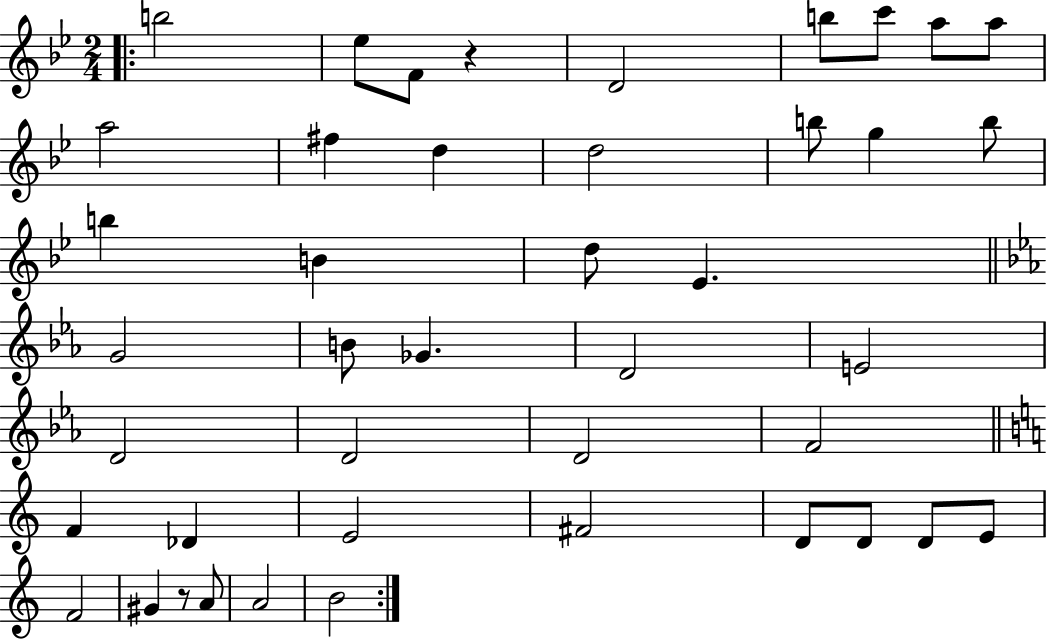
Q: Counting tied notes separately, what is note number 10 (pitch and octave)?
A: F#5